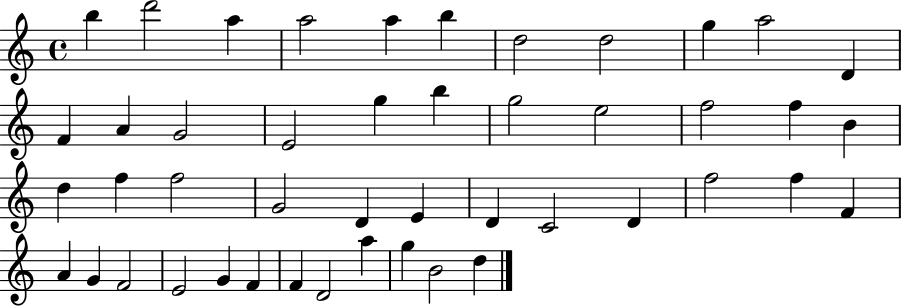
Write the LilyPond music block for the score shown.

{
  \clef treble
  \time 4/4
  \defaultTimeSignature
  \key c \major
  b''4 d'''2 a''4 | a''2 a''4 b''4 | d''2 d''2 | g''4 a''2 d'4 | \break f'4 a'4 g'2 | e'2 g''4 b''4 | g''2 e''2 | f''2 f''4 b'4 | \break d''4 f''4 f''2 | g'2 d'4 e'4 | d'4 c'2 d'4 | f''2 f''4 f'4 | \break a'4 g'4 f'2 | e'2 g'4 f'4 | f'4 d'2 a''4 | g''4 b'2 d''4 | \break \bar "|."
}